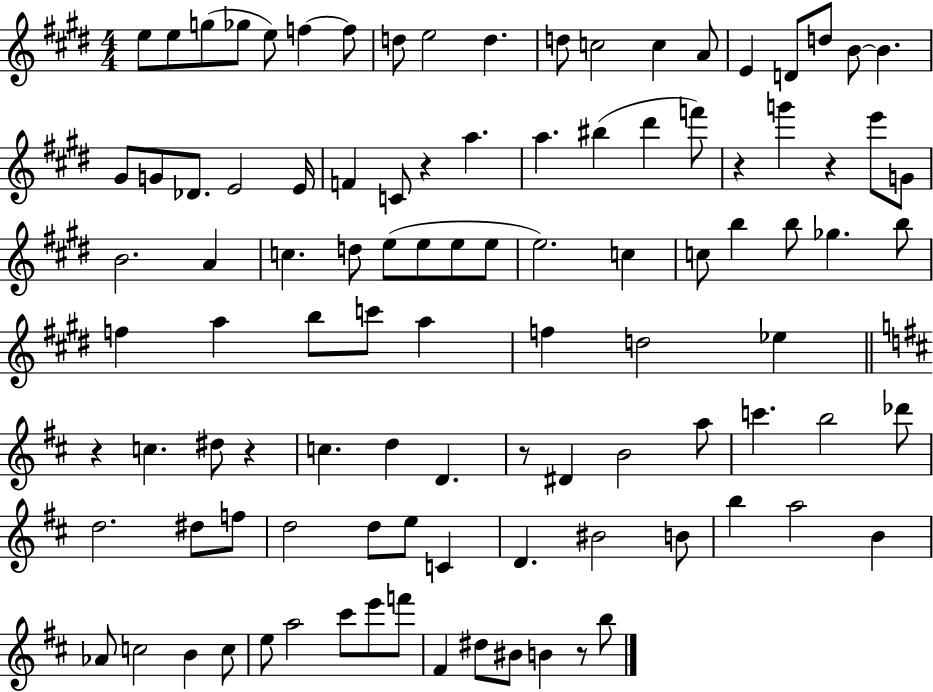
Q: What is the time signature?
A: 4/4